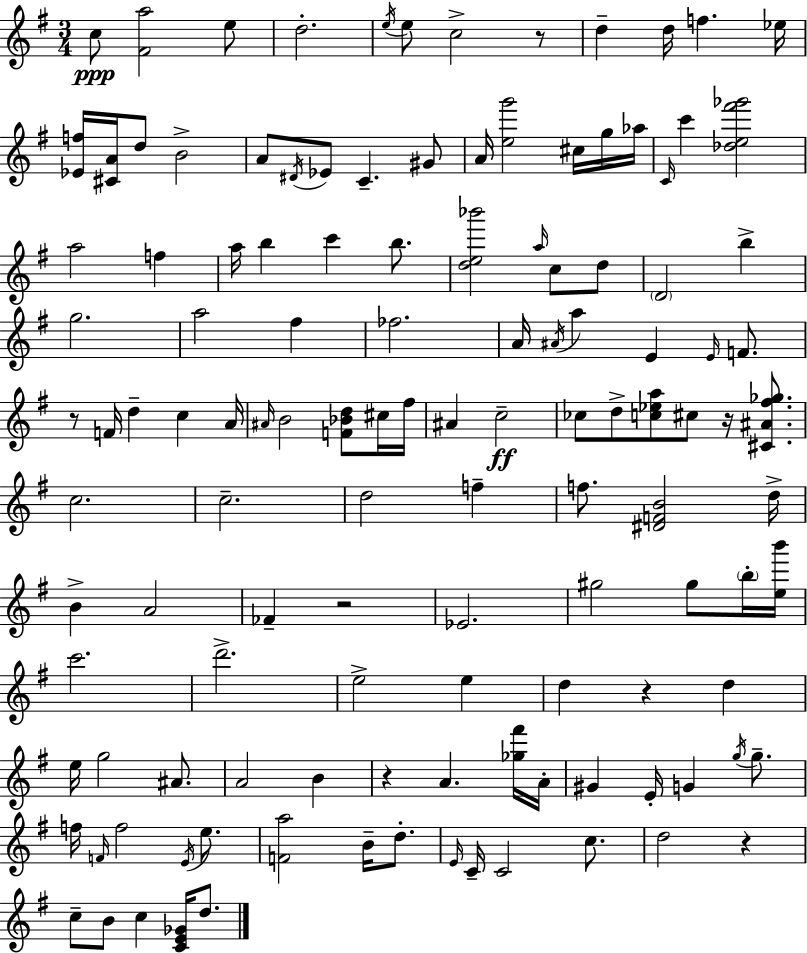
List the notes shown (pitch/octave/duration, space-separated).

C5/e [F#4,A5]/h E5/e D5/h. {E5/s} E5/e C5/h R/e D5/q D5/s F5/q. Eb5/s [Eb4,F5]/s [C#4,A4]/s D5/e B4/h A4/e {D#4/s} Eb4/e C4/q. G#4/e A4/s [E5,G6]/h C#5/s G5/s Ab5/s {C4/s} C6/q [Db5,E5,F#6,Gb6]/h A5/h F5/q A5/s B5/q C6/q B5/e. [D5,E5,Bb6]/h {A5/s} C5/e D5/e D4/h B5/q G5/h. A5/h F#5/q Fb5/h. A4/s {A#4/s} A5/q E4/q {E4/s} F4/e. R/e F4/s D5/q C5/q A4/s {A#4/s} B4/h [F4,Bb4,D5]/e C#5/s F#5/s A#4/q C5/h Cb5/e D5/e [C5,Eb5,A5]/e C#5/e R/s [C#4,A#4,F#5,Gb5]/e. C5/h. C5/h. D5/h F5/q F5/e. [D#4,F4,B4]/h D5/s B4/q A4/h Fb4/q R/h Eb4/h. G#5/h G#5/e B5/s [E5,B6]/s C6/h. D6/h. E5/h E5/q D5/q R/q D5/q E5/s G5/h A#4/e. A4/h B4/q R/q A4/q. [Gb5,F#6]/s A4/s G#4/q E4/s G4/q {G5/s} G5/e. F5/s {F4/s} F5/h {E4/s} E5/e. [F4,A5]/h B4/s D5/e. {E4/s} C4/s C4/h C5/e. D5/h R/q C5/e B4/e C5/q [C4,E4,Gb4]/s D5/e.